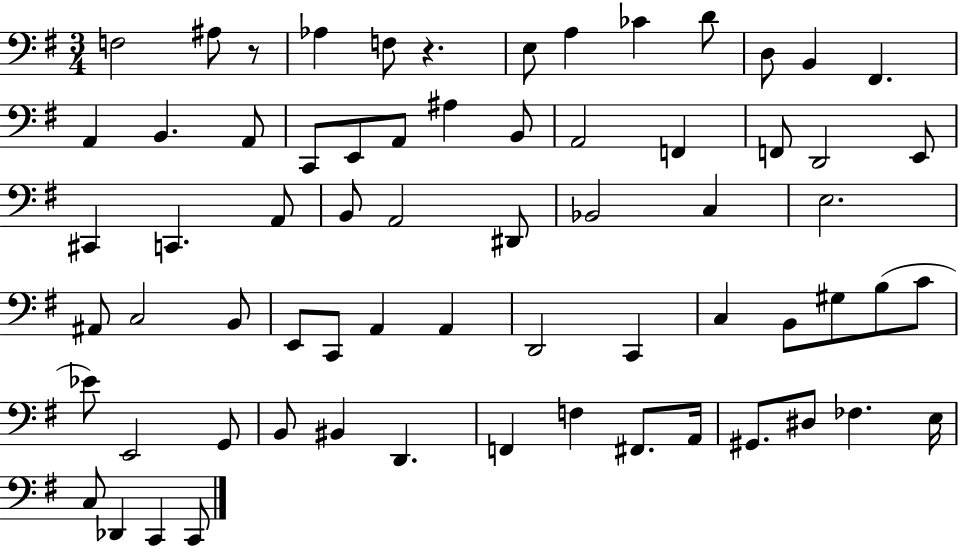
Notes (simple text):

F3/h A#3/e R/e Ab3/q F3/e R/q. E3/e A3/q Cb4/q D4/e D3/e B2/q F#2/q. A2/q B2/q. A2/e C2/e E2/e A2/e A#3/q B2/e A2/h F2/q F2/e D2/h E2/e C#2/q C2/q. A2/e B2/e A2/h D#2/e Bb2/h C3/q E3/h. A#2/e C3/h B2/e E2/e C2/e A2/q A2/q D2/h C2/q C3/q B2/e G#3/e B3/e C4/e Eb4/e E2/h G2/e B2/e B#2/q D2/q. F2/q F3/q F#2/e. A2/s G#2/e. D#3/e Fb3/q. E3/s C3/e Db2/q C2/q C2/e